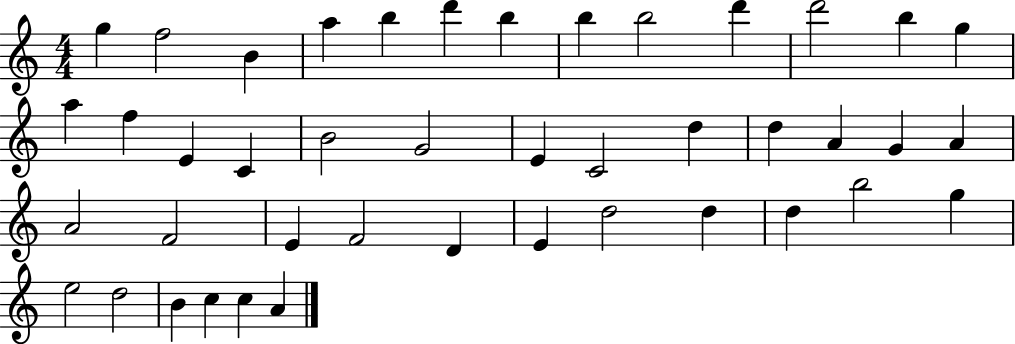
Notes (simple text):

G5/q F5/h B4/q A5/q B5/q D6/q B5/q B5/q B5/h D6/q D6/h B5/q G5/q A5/q F5/q E4/q C4/q B4/h G4/h E4/q C4/h D5/q D5/q A4/q G4/q A4/q A4/h F4/h E4/q F4/h D4/q E4/q D5/h D5/q D5/q B5/h G5/q E5/h D5/h B4/q C5/q C5/q A4/q